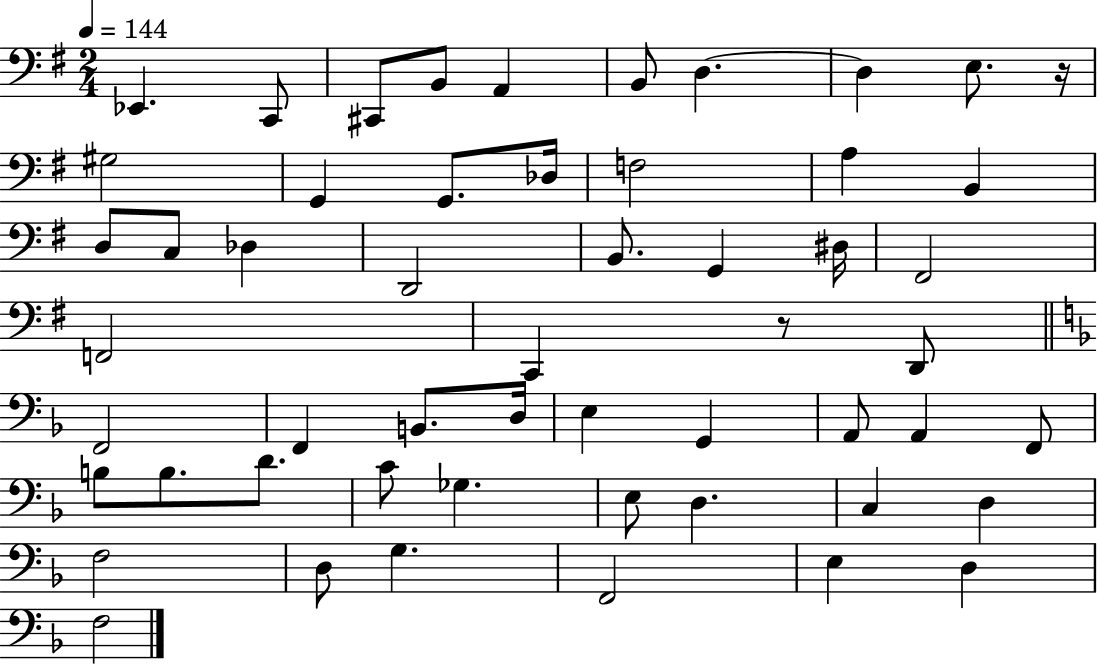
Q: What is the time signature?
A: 2/4